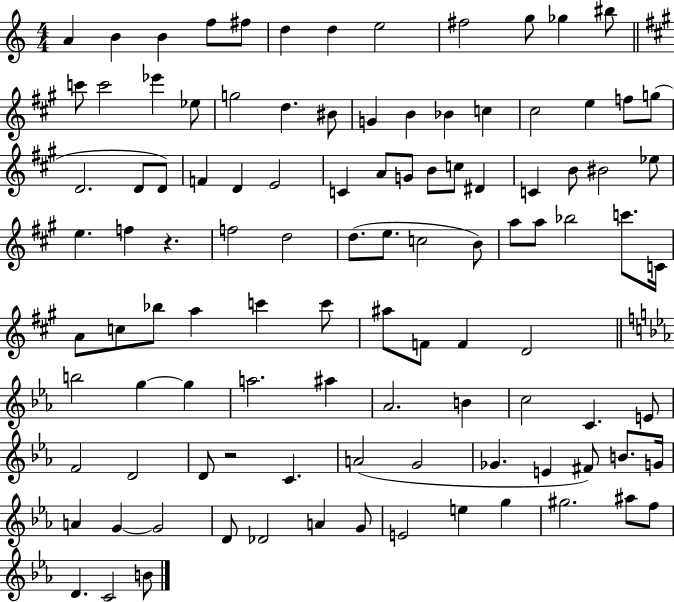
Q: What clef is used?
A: treble